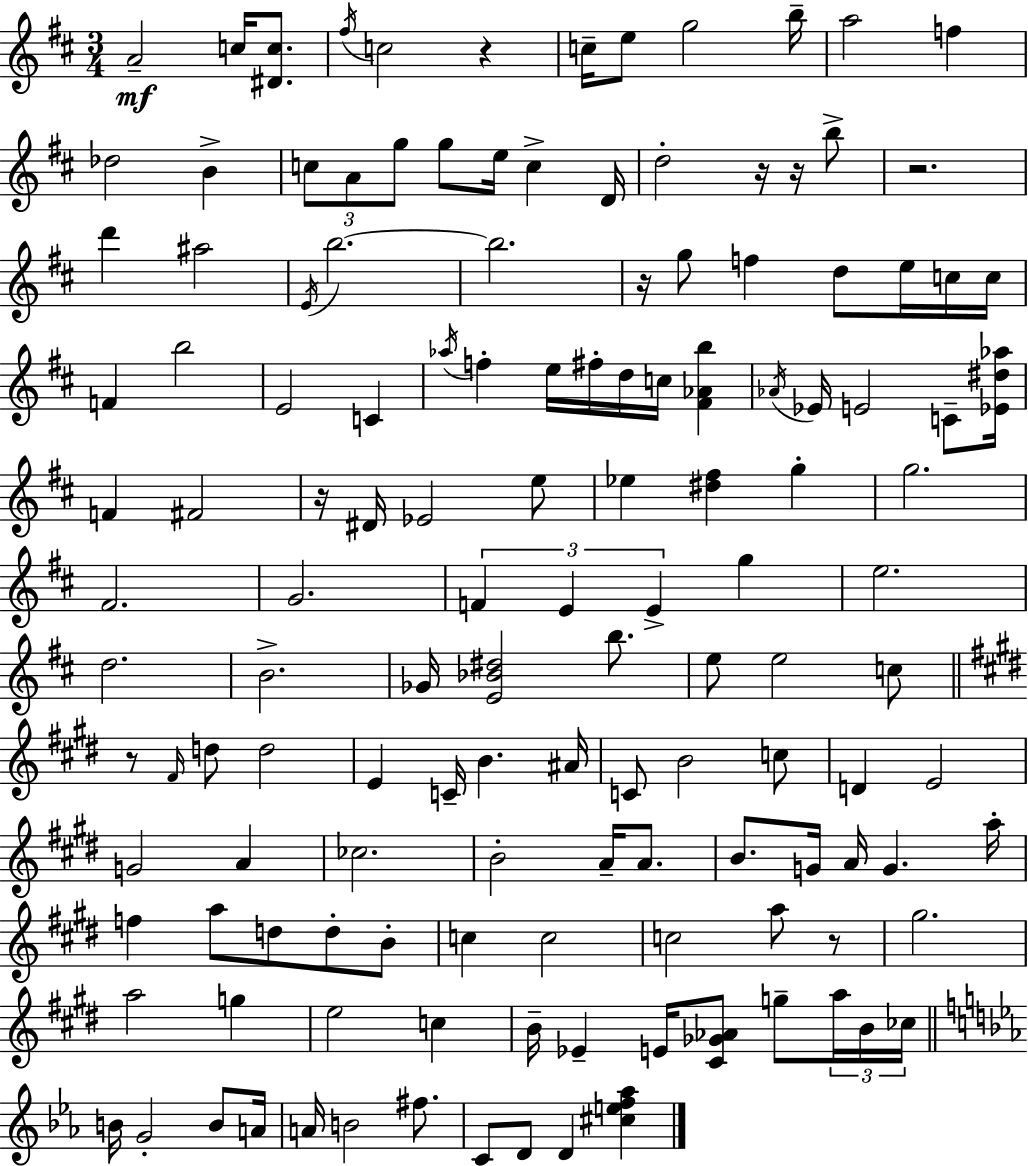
X:1
T:
M:3/4
L:1/8
K:D
!mf!!tenuto!A4 =c/2 [^D=c]3/2 | {/f/2} =c4 z2 | !tenuto!=c/2 e g4 !tenuto!b/2 | a4 =f2 |
_d4 !accent!B2 | (3=c A g g e/2 !accent!=c2 D/2 | .d4 z/2 z/2 !accent!b | z6 |
d'2 ^a4 | {/E/2} b6- | b6 | z/2 g =f2 d e/2 =c/2 =c/2 |
=F2 b4 | E4 =C2 | {/_a/2} .=f2 e/2 .^f/2 d/2 =c/2 [^F_Ab]2 | {/_A/2} _E/2 =E4 !tenuto!=C [_E^d_a]/2 |
=F2 ^F4 | z/2 ^D/2 _E4 =e | _e2 [^df]2 .g2 | g6 |
F6 | G6 | (3=F2 E2 !accent!E2 g2 | e6 |
d6 | !accent!B6 | _G/2 [E_B^d]4 =b3/2 | e e4 =c ||
K:E
z {F/2} =d =d4 | E2 !tenuto!=C/2 B3 ^A/2 | =C B4 =c | =D2 E4 |
=G4 A2 | _c6 | .B4 !tenuto!A/2 A3/2 | B3/2 =G/2 A/2 =G3 .a/2 |
=f2 a =d .=d .B | =c2 =c4 | =c4 a z | g6 |
a4 =g2 | e4 =c2 | !tenuto!B/2 !tenuto!_E2 =E/2 [C_G_A] !tenuto!=g (3=a/2 B/2 _c/2 ||
K:Cm
=B/2 .G4 =B =A/2 | =A/2 =B4 ^f3/2 | C D D2 [^c=efa]2 |]